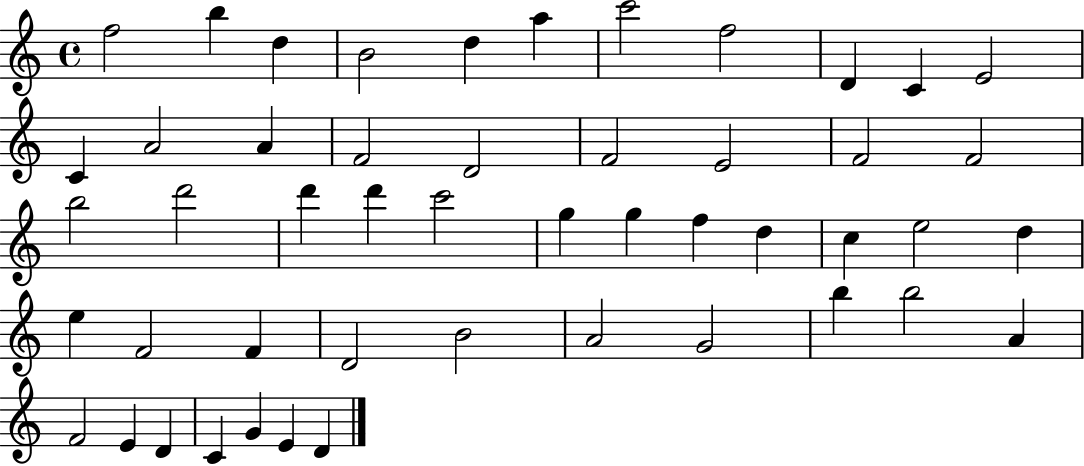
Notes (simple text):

F5/h B5/q D5/q B4/h D5/q A5/q C6/h F5/h D4/q C4/q E4/h C4/q A4/h A4/q F4/h D4/h F4/h E4/h F4/h F4/h B5/h D6/h D6/q D6/q C6/h G5/q G5/q F5/q D5/q C5/q E5/h D5/q E5/q F4/h F4/q D4/h B4/h A4/h G4/h B5/q B5/h A4/q F4/h E4/q D4/q C4/q G4/q E4/q D4/q